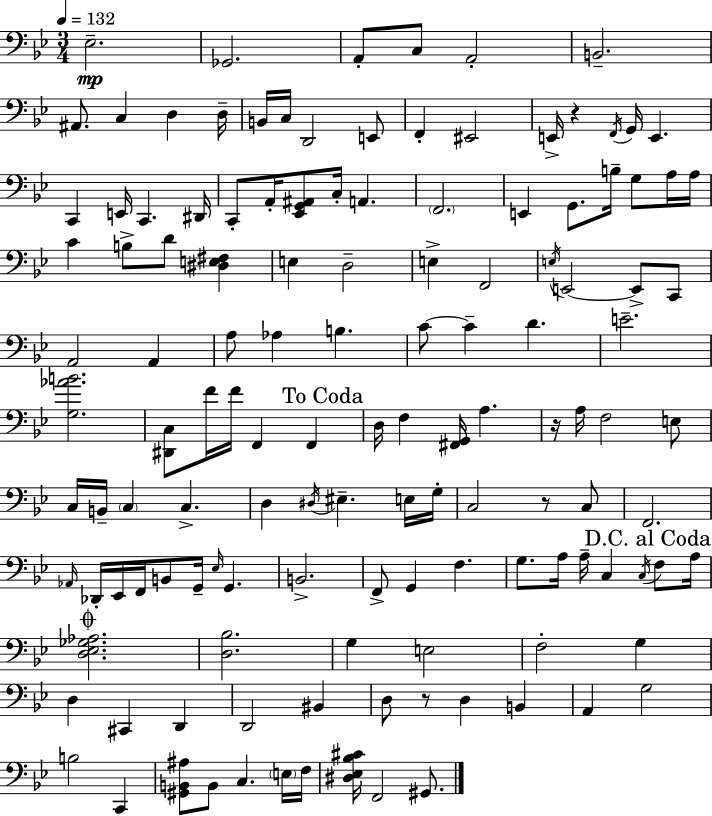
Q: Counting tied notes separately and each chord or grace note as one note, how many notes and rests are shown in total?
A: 131